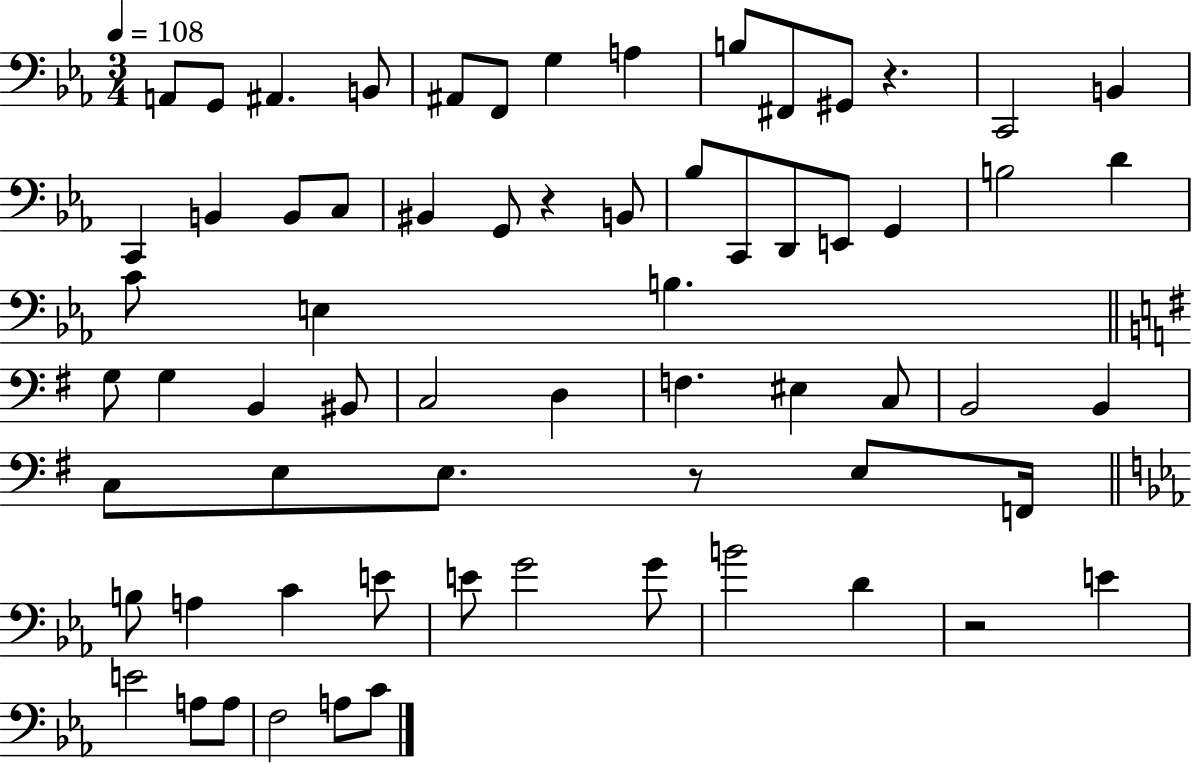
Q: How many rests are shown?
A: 4